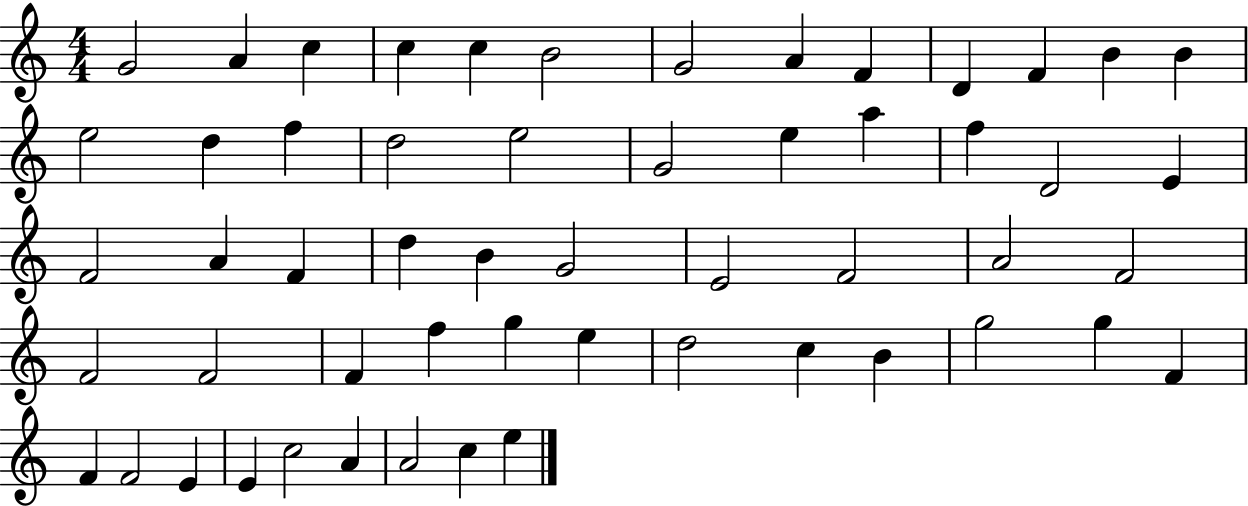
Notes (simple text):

G4/h A4/q C5/q C5/q C5/q B4/h G4/h A4/q F4/q D4/q F4/q B4/q B4/q E5/h D5/q F5/q D5/h E5/h G4/h E5/q A5/q F5/q D4/h E4/q F4/h A4/q F4/q D5/q B4/q G4/h E4/h F4/h A4/h F4/h F4/h F4/h F4/q F5/q G5/q E5/q D5/h C5/q B4/q G5/h G5/q F4/q F4/q F4/h E4/q E4/q C5/h A4/q A4/h C5/q E5/q